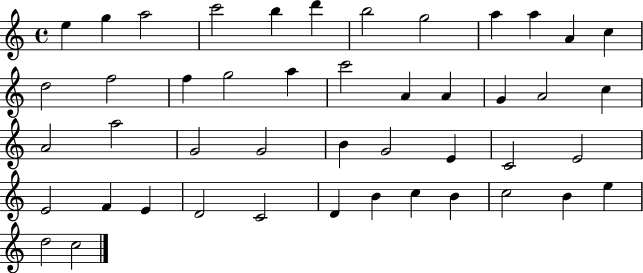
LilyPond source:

{
  \clef treble
  \time 4/4
  \defaultTimeSignature
  \key c \major
  e''4 g''4 a''2 | c'''2 b''4 d'''4 | b''2 g''2 | a''4 a''4 a'4 c''4 | \break d''2 f''2 | f''4 g''2 a''4 | c'''2 a'4 a'4 | g'4 a'2 c''4 | \break a'2 a''2 | g'2 g'2 | b'4 g'2 e'4 | c'2 e'2 | \break e'2 f'4 e'4 | d'2 c'2 | d'4 b'4 c''4 b'4 | c''2 b'4 e''4 | \break d''2 c''2 | \bar "|."
}